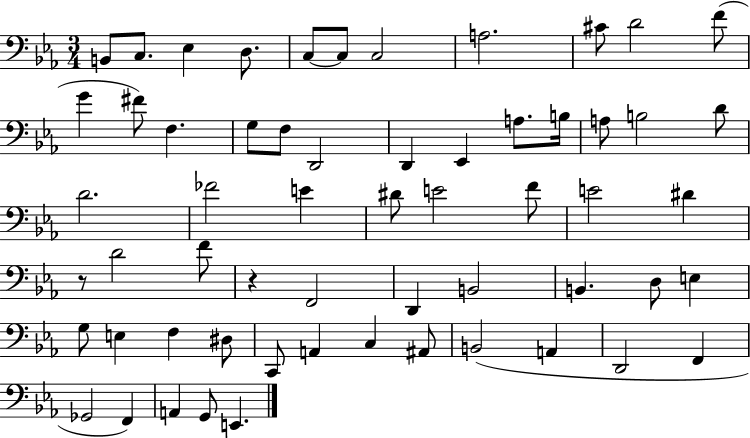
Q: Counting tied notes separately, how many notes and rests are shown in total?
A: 59